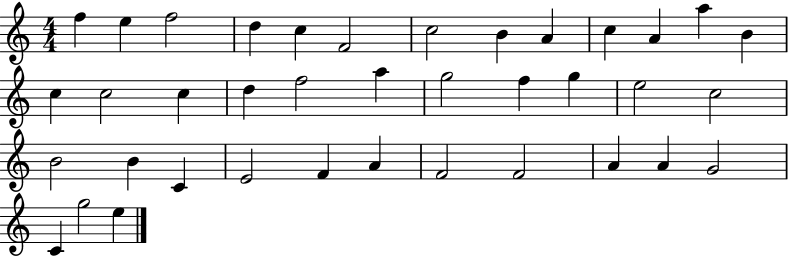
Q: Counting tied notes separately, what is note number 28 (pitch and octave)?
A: E4